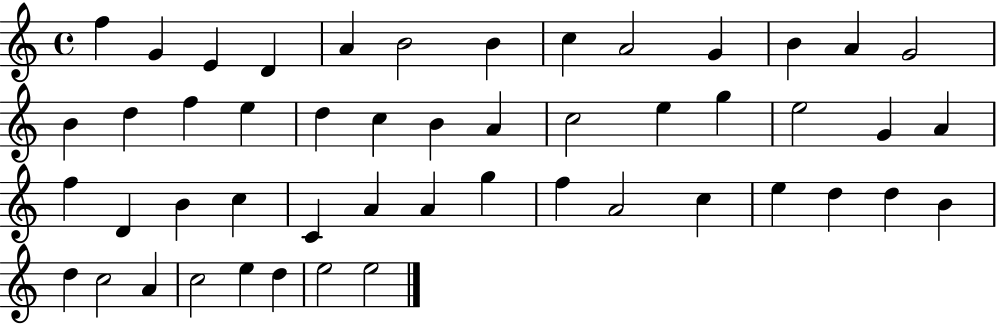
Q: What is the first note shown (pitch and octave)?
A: F5